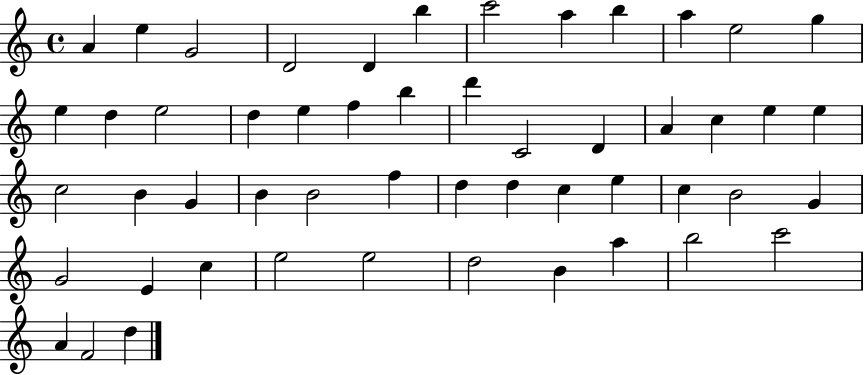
A4/q E5/q G4/h D4/h D4/q B5/q C6/h A5/q B5/q A5/q E5/h G5/q E5/q D5/q E5/h D5/q E5/q F5/q B5/q D6/q C4/h D4/q A4/q C5/q E5/q E5/q C5/h B4/q G4/q B4/q B4/h F5/q D5/q D5/q C5/q E5/q C5/q B4/h G4/q G4/h E4/q C5/q E5/h E5/h D5/h B4/q A5/q B5/h C6/h A4/q F4/h D5/q